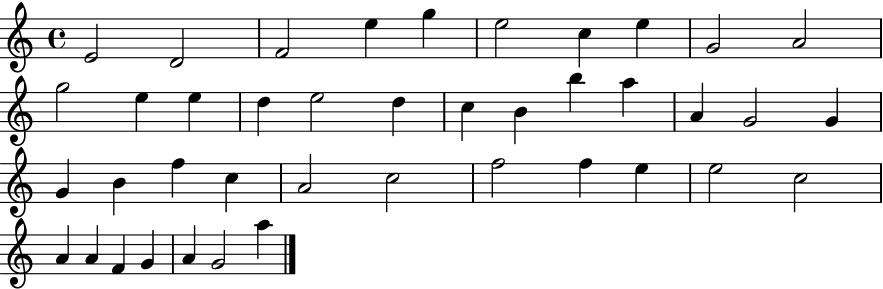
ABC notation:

X:1
T:
M:C
L:1/8
K:C
E4 D4 | F4 e2 g2 | e4 c2 e2 | G4 A4 |
g4 e2 e2 | d2 e4 d2 | c2 B2 b2 a2 | A2 G4 G2 |
G2 B2 f2 c2 | A4 c4 | f4 f2 e2 | e4 c4 |
A2 A2 F2 G2 | A2 G4 a2 |]